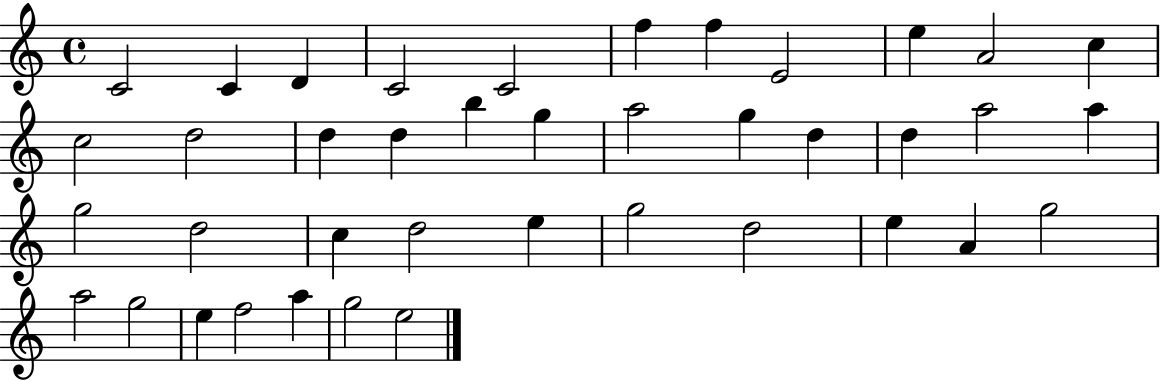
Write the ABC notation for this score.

X:1
T:
M:C
L:1/8
K:C
C4 C2 D2 | C4 C4 | f2 f2 E4 | e2 A4 c2 |
c4 d4 | d2 d2 b2 g2 | a4 g2 d2 | d2 a4 a2 |
g4 d4 | c2 d4 e2 | g4 d4 | e2 A2 g4 |
a4 g4 | e2 f4 a2 | g4 e4 |]